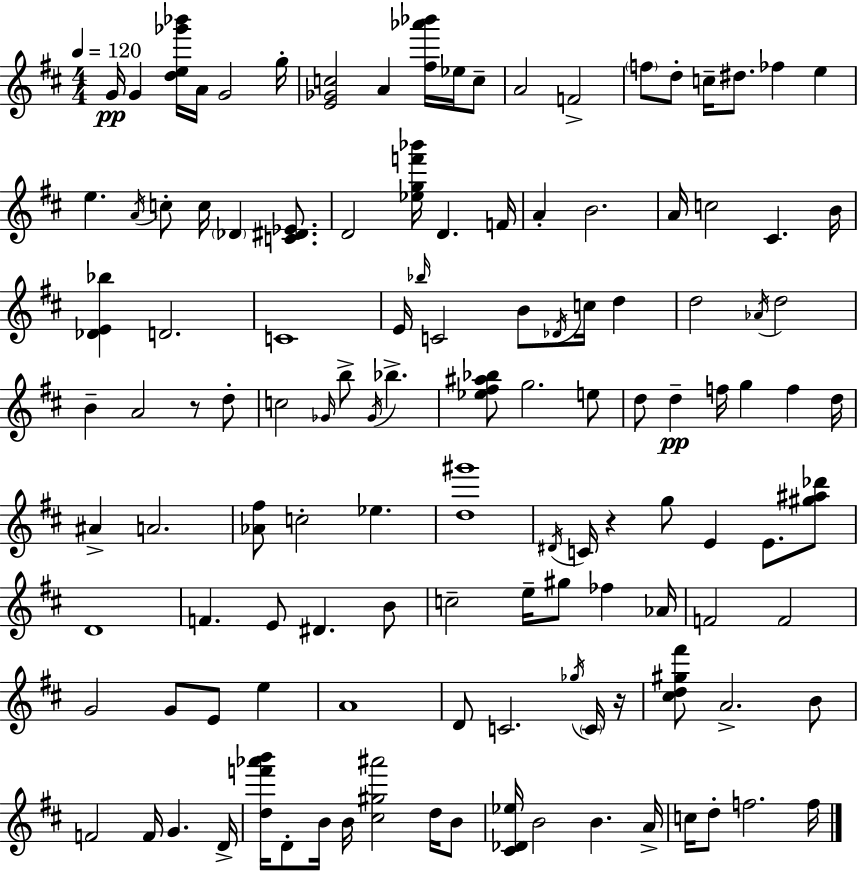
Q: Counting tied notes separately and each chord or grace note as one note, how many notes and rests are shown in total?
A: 123